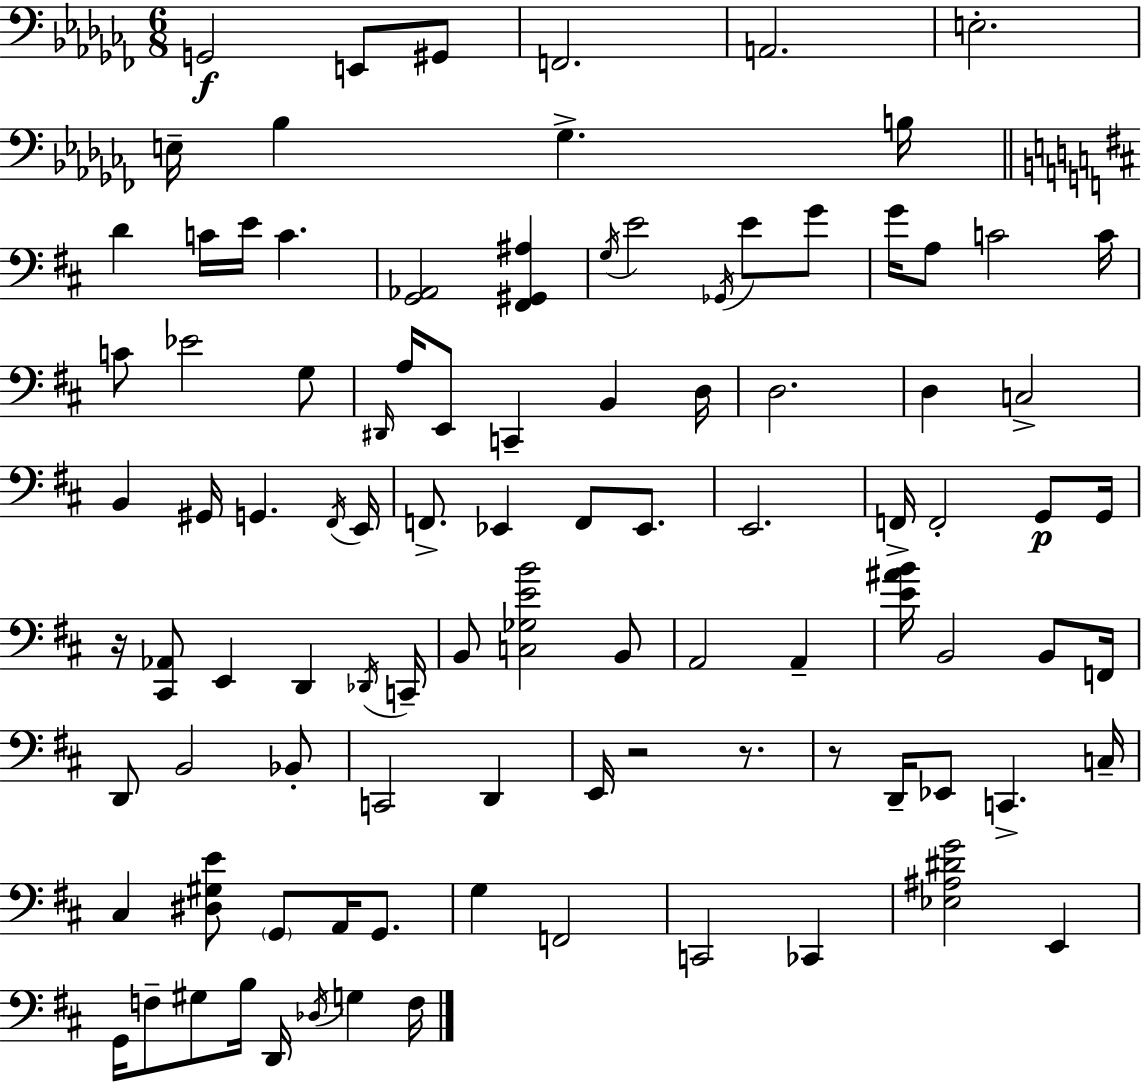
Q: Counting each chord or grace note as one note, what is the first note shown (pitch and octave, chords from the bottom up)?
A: G2